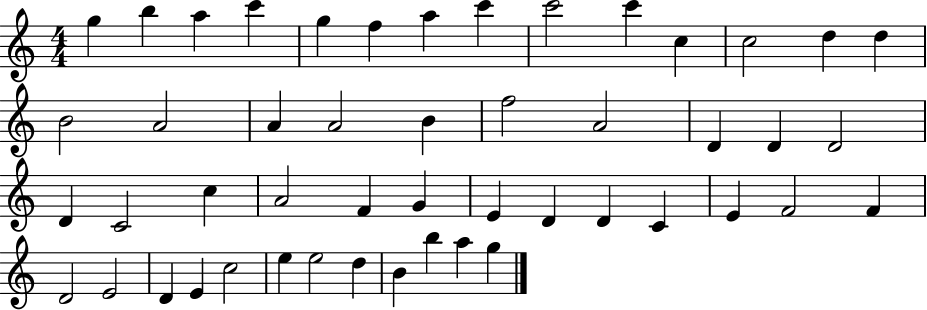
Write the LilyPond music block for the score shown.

{
  \clef treble
  \numericTimeSignature
  \time 4/4
  \key c \major
  g''4 b''4 a''4 c'''4 | g''4 f''4 a''4 c'''4 | c'''2 c'''4 c''4 | c''2 d''4 d''4 | \break b'2 a'2 | a'4 a'2 b'4 | f''2 a'2 | d'4 d'4 d'2 | \break d'4 c'2 c''4 | a'2 f'4 g'4 | e'4 d'4 d'4 c'4 | e'4 f'2 f'4 | \break d'2 e'2 | d'4 e'4 c''2 | e''4 e''2 d''4 | b'4 b''4 a''4 g''4 | \break \bar "|."
}